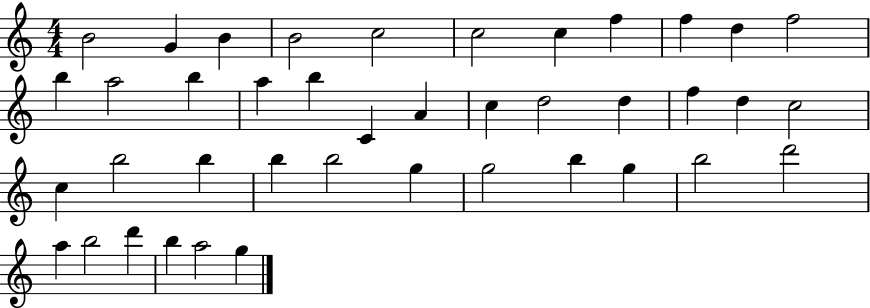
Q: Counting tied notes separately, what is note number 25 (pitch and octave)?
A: C5